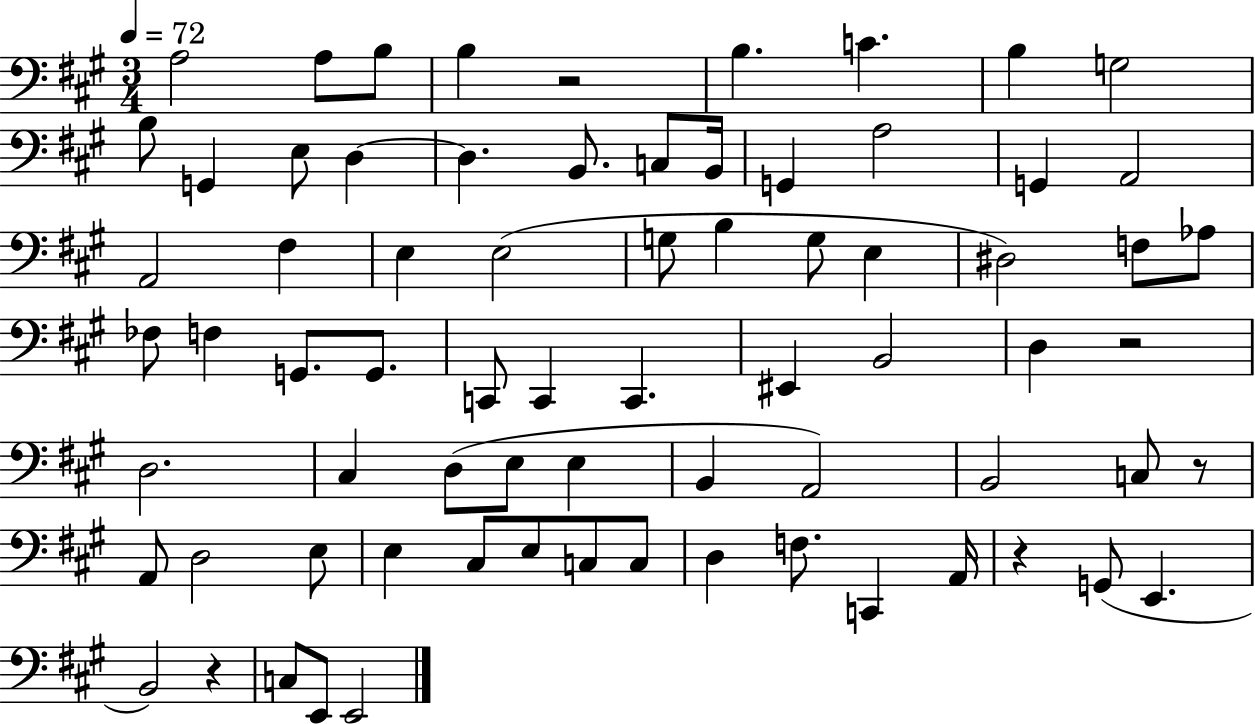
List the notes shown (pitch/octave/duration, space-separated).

A3/h A3/e B3/e B3/q R/h B3/q. C4/q. B3/q G3/h B3/e G2/q E3/e D3/q D3/q. B2/e. C3/e B2/s G2/q A3/h G2/q A2/h A2/h F#3/q E3/q E3/h G3/e B3/q G3/e E3/q D#3/h F3/e Ab3/e Fb3/e F3/q G2/e. G2/e. C2/e C2/q C2/q. E#2/q B2/h D3/q R/h D3/h. C#3/q D3/e E3/e E3/q B2/q A2/h B2/h C3/e R/e A2/e D3/h E3/e E3/q C#3/e E3/e C3/e C3/e D3/q F3/e. C2/q A2/s R/q G2/e E2/q. B2/h R/q C3/e E2/e E2/h